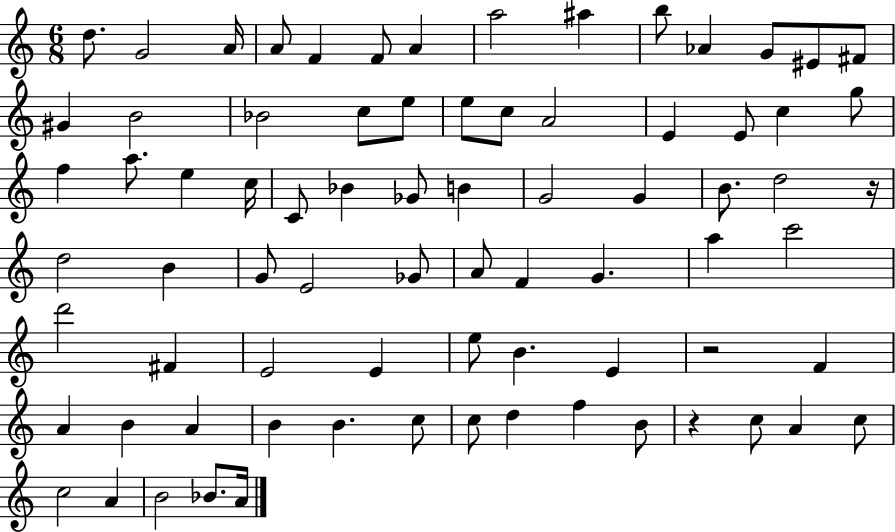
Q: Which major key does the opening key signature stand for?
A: C major